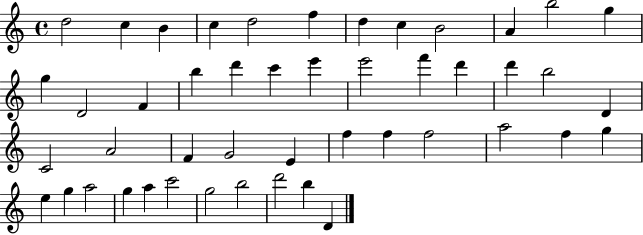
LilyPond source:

{
  \clef treble
  \time 4/4
  \defaultTimeSignature
  \key c \major
  d''2 c''4 b'4 | c''4 d''2 f''4 | d''4 c''4 b'2 | a'4 b''2 g''4 | \break g''4 d'2 f'4 | b''4 d'''4 c'''4 e'''4 | e'''2 f'''4 d'''4 | d'''4 b''2 d'4 | \break c'2 a'2 | f'4 g'2 e'4 | f''4 f''4 f''2 | a''2 f''4 g''4 | \break e''4 g''4 a''2 | g''4 a''4 c'''2 | g''2 b''2 | d'''2 b''4 d'4 | \break \bar "|."
}